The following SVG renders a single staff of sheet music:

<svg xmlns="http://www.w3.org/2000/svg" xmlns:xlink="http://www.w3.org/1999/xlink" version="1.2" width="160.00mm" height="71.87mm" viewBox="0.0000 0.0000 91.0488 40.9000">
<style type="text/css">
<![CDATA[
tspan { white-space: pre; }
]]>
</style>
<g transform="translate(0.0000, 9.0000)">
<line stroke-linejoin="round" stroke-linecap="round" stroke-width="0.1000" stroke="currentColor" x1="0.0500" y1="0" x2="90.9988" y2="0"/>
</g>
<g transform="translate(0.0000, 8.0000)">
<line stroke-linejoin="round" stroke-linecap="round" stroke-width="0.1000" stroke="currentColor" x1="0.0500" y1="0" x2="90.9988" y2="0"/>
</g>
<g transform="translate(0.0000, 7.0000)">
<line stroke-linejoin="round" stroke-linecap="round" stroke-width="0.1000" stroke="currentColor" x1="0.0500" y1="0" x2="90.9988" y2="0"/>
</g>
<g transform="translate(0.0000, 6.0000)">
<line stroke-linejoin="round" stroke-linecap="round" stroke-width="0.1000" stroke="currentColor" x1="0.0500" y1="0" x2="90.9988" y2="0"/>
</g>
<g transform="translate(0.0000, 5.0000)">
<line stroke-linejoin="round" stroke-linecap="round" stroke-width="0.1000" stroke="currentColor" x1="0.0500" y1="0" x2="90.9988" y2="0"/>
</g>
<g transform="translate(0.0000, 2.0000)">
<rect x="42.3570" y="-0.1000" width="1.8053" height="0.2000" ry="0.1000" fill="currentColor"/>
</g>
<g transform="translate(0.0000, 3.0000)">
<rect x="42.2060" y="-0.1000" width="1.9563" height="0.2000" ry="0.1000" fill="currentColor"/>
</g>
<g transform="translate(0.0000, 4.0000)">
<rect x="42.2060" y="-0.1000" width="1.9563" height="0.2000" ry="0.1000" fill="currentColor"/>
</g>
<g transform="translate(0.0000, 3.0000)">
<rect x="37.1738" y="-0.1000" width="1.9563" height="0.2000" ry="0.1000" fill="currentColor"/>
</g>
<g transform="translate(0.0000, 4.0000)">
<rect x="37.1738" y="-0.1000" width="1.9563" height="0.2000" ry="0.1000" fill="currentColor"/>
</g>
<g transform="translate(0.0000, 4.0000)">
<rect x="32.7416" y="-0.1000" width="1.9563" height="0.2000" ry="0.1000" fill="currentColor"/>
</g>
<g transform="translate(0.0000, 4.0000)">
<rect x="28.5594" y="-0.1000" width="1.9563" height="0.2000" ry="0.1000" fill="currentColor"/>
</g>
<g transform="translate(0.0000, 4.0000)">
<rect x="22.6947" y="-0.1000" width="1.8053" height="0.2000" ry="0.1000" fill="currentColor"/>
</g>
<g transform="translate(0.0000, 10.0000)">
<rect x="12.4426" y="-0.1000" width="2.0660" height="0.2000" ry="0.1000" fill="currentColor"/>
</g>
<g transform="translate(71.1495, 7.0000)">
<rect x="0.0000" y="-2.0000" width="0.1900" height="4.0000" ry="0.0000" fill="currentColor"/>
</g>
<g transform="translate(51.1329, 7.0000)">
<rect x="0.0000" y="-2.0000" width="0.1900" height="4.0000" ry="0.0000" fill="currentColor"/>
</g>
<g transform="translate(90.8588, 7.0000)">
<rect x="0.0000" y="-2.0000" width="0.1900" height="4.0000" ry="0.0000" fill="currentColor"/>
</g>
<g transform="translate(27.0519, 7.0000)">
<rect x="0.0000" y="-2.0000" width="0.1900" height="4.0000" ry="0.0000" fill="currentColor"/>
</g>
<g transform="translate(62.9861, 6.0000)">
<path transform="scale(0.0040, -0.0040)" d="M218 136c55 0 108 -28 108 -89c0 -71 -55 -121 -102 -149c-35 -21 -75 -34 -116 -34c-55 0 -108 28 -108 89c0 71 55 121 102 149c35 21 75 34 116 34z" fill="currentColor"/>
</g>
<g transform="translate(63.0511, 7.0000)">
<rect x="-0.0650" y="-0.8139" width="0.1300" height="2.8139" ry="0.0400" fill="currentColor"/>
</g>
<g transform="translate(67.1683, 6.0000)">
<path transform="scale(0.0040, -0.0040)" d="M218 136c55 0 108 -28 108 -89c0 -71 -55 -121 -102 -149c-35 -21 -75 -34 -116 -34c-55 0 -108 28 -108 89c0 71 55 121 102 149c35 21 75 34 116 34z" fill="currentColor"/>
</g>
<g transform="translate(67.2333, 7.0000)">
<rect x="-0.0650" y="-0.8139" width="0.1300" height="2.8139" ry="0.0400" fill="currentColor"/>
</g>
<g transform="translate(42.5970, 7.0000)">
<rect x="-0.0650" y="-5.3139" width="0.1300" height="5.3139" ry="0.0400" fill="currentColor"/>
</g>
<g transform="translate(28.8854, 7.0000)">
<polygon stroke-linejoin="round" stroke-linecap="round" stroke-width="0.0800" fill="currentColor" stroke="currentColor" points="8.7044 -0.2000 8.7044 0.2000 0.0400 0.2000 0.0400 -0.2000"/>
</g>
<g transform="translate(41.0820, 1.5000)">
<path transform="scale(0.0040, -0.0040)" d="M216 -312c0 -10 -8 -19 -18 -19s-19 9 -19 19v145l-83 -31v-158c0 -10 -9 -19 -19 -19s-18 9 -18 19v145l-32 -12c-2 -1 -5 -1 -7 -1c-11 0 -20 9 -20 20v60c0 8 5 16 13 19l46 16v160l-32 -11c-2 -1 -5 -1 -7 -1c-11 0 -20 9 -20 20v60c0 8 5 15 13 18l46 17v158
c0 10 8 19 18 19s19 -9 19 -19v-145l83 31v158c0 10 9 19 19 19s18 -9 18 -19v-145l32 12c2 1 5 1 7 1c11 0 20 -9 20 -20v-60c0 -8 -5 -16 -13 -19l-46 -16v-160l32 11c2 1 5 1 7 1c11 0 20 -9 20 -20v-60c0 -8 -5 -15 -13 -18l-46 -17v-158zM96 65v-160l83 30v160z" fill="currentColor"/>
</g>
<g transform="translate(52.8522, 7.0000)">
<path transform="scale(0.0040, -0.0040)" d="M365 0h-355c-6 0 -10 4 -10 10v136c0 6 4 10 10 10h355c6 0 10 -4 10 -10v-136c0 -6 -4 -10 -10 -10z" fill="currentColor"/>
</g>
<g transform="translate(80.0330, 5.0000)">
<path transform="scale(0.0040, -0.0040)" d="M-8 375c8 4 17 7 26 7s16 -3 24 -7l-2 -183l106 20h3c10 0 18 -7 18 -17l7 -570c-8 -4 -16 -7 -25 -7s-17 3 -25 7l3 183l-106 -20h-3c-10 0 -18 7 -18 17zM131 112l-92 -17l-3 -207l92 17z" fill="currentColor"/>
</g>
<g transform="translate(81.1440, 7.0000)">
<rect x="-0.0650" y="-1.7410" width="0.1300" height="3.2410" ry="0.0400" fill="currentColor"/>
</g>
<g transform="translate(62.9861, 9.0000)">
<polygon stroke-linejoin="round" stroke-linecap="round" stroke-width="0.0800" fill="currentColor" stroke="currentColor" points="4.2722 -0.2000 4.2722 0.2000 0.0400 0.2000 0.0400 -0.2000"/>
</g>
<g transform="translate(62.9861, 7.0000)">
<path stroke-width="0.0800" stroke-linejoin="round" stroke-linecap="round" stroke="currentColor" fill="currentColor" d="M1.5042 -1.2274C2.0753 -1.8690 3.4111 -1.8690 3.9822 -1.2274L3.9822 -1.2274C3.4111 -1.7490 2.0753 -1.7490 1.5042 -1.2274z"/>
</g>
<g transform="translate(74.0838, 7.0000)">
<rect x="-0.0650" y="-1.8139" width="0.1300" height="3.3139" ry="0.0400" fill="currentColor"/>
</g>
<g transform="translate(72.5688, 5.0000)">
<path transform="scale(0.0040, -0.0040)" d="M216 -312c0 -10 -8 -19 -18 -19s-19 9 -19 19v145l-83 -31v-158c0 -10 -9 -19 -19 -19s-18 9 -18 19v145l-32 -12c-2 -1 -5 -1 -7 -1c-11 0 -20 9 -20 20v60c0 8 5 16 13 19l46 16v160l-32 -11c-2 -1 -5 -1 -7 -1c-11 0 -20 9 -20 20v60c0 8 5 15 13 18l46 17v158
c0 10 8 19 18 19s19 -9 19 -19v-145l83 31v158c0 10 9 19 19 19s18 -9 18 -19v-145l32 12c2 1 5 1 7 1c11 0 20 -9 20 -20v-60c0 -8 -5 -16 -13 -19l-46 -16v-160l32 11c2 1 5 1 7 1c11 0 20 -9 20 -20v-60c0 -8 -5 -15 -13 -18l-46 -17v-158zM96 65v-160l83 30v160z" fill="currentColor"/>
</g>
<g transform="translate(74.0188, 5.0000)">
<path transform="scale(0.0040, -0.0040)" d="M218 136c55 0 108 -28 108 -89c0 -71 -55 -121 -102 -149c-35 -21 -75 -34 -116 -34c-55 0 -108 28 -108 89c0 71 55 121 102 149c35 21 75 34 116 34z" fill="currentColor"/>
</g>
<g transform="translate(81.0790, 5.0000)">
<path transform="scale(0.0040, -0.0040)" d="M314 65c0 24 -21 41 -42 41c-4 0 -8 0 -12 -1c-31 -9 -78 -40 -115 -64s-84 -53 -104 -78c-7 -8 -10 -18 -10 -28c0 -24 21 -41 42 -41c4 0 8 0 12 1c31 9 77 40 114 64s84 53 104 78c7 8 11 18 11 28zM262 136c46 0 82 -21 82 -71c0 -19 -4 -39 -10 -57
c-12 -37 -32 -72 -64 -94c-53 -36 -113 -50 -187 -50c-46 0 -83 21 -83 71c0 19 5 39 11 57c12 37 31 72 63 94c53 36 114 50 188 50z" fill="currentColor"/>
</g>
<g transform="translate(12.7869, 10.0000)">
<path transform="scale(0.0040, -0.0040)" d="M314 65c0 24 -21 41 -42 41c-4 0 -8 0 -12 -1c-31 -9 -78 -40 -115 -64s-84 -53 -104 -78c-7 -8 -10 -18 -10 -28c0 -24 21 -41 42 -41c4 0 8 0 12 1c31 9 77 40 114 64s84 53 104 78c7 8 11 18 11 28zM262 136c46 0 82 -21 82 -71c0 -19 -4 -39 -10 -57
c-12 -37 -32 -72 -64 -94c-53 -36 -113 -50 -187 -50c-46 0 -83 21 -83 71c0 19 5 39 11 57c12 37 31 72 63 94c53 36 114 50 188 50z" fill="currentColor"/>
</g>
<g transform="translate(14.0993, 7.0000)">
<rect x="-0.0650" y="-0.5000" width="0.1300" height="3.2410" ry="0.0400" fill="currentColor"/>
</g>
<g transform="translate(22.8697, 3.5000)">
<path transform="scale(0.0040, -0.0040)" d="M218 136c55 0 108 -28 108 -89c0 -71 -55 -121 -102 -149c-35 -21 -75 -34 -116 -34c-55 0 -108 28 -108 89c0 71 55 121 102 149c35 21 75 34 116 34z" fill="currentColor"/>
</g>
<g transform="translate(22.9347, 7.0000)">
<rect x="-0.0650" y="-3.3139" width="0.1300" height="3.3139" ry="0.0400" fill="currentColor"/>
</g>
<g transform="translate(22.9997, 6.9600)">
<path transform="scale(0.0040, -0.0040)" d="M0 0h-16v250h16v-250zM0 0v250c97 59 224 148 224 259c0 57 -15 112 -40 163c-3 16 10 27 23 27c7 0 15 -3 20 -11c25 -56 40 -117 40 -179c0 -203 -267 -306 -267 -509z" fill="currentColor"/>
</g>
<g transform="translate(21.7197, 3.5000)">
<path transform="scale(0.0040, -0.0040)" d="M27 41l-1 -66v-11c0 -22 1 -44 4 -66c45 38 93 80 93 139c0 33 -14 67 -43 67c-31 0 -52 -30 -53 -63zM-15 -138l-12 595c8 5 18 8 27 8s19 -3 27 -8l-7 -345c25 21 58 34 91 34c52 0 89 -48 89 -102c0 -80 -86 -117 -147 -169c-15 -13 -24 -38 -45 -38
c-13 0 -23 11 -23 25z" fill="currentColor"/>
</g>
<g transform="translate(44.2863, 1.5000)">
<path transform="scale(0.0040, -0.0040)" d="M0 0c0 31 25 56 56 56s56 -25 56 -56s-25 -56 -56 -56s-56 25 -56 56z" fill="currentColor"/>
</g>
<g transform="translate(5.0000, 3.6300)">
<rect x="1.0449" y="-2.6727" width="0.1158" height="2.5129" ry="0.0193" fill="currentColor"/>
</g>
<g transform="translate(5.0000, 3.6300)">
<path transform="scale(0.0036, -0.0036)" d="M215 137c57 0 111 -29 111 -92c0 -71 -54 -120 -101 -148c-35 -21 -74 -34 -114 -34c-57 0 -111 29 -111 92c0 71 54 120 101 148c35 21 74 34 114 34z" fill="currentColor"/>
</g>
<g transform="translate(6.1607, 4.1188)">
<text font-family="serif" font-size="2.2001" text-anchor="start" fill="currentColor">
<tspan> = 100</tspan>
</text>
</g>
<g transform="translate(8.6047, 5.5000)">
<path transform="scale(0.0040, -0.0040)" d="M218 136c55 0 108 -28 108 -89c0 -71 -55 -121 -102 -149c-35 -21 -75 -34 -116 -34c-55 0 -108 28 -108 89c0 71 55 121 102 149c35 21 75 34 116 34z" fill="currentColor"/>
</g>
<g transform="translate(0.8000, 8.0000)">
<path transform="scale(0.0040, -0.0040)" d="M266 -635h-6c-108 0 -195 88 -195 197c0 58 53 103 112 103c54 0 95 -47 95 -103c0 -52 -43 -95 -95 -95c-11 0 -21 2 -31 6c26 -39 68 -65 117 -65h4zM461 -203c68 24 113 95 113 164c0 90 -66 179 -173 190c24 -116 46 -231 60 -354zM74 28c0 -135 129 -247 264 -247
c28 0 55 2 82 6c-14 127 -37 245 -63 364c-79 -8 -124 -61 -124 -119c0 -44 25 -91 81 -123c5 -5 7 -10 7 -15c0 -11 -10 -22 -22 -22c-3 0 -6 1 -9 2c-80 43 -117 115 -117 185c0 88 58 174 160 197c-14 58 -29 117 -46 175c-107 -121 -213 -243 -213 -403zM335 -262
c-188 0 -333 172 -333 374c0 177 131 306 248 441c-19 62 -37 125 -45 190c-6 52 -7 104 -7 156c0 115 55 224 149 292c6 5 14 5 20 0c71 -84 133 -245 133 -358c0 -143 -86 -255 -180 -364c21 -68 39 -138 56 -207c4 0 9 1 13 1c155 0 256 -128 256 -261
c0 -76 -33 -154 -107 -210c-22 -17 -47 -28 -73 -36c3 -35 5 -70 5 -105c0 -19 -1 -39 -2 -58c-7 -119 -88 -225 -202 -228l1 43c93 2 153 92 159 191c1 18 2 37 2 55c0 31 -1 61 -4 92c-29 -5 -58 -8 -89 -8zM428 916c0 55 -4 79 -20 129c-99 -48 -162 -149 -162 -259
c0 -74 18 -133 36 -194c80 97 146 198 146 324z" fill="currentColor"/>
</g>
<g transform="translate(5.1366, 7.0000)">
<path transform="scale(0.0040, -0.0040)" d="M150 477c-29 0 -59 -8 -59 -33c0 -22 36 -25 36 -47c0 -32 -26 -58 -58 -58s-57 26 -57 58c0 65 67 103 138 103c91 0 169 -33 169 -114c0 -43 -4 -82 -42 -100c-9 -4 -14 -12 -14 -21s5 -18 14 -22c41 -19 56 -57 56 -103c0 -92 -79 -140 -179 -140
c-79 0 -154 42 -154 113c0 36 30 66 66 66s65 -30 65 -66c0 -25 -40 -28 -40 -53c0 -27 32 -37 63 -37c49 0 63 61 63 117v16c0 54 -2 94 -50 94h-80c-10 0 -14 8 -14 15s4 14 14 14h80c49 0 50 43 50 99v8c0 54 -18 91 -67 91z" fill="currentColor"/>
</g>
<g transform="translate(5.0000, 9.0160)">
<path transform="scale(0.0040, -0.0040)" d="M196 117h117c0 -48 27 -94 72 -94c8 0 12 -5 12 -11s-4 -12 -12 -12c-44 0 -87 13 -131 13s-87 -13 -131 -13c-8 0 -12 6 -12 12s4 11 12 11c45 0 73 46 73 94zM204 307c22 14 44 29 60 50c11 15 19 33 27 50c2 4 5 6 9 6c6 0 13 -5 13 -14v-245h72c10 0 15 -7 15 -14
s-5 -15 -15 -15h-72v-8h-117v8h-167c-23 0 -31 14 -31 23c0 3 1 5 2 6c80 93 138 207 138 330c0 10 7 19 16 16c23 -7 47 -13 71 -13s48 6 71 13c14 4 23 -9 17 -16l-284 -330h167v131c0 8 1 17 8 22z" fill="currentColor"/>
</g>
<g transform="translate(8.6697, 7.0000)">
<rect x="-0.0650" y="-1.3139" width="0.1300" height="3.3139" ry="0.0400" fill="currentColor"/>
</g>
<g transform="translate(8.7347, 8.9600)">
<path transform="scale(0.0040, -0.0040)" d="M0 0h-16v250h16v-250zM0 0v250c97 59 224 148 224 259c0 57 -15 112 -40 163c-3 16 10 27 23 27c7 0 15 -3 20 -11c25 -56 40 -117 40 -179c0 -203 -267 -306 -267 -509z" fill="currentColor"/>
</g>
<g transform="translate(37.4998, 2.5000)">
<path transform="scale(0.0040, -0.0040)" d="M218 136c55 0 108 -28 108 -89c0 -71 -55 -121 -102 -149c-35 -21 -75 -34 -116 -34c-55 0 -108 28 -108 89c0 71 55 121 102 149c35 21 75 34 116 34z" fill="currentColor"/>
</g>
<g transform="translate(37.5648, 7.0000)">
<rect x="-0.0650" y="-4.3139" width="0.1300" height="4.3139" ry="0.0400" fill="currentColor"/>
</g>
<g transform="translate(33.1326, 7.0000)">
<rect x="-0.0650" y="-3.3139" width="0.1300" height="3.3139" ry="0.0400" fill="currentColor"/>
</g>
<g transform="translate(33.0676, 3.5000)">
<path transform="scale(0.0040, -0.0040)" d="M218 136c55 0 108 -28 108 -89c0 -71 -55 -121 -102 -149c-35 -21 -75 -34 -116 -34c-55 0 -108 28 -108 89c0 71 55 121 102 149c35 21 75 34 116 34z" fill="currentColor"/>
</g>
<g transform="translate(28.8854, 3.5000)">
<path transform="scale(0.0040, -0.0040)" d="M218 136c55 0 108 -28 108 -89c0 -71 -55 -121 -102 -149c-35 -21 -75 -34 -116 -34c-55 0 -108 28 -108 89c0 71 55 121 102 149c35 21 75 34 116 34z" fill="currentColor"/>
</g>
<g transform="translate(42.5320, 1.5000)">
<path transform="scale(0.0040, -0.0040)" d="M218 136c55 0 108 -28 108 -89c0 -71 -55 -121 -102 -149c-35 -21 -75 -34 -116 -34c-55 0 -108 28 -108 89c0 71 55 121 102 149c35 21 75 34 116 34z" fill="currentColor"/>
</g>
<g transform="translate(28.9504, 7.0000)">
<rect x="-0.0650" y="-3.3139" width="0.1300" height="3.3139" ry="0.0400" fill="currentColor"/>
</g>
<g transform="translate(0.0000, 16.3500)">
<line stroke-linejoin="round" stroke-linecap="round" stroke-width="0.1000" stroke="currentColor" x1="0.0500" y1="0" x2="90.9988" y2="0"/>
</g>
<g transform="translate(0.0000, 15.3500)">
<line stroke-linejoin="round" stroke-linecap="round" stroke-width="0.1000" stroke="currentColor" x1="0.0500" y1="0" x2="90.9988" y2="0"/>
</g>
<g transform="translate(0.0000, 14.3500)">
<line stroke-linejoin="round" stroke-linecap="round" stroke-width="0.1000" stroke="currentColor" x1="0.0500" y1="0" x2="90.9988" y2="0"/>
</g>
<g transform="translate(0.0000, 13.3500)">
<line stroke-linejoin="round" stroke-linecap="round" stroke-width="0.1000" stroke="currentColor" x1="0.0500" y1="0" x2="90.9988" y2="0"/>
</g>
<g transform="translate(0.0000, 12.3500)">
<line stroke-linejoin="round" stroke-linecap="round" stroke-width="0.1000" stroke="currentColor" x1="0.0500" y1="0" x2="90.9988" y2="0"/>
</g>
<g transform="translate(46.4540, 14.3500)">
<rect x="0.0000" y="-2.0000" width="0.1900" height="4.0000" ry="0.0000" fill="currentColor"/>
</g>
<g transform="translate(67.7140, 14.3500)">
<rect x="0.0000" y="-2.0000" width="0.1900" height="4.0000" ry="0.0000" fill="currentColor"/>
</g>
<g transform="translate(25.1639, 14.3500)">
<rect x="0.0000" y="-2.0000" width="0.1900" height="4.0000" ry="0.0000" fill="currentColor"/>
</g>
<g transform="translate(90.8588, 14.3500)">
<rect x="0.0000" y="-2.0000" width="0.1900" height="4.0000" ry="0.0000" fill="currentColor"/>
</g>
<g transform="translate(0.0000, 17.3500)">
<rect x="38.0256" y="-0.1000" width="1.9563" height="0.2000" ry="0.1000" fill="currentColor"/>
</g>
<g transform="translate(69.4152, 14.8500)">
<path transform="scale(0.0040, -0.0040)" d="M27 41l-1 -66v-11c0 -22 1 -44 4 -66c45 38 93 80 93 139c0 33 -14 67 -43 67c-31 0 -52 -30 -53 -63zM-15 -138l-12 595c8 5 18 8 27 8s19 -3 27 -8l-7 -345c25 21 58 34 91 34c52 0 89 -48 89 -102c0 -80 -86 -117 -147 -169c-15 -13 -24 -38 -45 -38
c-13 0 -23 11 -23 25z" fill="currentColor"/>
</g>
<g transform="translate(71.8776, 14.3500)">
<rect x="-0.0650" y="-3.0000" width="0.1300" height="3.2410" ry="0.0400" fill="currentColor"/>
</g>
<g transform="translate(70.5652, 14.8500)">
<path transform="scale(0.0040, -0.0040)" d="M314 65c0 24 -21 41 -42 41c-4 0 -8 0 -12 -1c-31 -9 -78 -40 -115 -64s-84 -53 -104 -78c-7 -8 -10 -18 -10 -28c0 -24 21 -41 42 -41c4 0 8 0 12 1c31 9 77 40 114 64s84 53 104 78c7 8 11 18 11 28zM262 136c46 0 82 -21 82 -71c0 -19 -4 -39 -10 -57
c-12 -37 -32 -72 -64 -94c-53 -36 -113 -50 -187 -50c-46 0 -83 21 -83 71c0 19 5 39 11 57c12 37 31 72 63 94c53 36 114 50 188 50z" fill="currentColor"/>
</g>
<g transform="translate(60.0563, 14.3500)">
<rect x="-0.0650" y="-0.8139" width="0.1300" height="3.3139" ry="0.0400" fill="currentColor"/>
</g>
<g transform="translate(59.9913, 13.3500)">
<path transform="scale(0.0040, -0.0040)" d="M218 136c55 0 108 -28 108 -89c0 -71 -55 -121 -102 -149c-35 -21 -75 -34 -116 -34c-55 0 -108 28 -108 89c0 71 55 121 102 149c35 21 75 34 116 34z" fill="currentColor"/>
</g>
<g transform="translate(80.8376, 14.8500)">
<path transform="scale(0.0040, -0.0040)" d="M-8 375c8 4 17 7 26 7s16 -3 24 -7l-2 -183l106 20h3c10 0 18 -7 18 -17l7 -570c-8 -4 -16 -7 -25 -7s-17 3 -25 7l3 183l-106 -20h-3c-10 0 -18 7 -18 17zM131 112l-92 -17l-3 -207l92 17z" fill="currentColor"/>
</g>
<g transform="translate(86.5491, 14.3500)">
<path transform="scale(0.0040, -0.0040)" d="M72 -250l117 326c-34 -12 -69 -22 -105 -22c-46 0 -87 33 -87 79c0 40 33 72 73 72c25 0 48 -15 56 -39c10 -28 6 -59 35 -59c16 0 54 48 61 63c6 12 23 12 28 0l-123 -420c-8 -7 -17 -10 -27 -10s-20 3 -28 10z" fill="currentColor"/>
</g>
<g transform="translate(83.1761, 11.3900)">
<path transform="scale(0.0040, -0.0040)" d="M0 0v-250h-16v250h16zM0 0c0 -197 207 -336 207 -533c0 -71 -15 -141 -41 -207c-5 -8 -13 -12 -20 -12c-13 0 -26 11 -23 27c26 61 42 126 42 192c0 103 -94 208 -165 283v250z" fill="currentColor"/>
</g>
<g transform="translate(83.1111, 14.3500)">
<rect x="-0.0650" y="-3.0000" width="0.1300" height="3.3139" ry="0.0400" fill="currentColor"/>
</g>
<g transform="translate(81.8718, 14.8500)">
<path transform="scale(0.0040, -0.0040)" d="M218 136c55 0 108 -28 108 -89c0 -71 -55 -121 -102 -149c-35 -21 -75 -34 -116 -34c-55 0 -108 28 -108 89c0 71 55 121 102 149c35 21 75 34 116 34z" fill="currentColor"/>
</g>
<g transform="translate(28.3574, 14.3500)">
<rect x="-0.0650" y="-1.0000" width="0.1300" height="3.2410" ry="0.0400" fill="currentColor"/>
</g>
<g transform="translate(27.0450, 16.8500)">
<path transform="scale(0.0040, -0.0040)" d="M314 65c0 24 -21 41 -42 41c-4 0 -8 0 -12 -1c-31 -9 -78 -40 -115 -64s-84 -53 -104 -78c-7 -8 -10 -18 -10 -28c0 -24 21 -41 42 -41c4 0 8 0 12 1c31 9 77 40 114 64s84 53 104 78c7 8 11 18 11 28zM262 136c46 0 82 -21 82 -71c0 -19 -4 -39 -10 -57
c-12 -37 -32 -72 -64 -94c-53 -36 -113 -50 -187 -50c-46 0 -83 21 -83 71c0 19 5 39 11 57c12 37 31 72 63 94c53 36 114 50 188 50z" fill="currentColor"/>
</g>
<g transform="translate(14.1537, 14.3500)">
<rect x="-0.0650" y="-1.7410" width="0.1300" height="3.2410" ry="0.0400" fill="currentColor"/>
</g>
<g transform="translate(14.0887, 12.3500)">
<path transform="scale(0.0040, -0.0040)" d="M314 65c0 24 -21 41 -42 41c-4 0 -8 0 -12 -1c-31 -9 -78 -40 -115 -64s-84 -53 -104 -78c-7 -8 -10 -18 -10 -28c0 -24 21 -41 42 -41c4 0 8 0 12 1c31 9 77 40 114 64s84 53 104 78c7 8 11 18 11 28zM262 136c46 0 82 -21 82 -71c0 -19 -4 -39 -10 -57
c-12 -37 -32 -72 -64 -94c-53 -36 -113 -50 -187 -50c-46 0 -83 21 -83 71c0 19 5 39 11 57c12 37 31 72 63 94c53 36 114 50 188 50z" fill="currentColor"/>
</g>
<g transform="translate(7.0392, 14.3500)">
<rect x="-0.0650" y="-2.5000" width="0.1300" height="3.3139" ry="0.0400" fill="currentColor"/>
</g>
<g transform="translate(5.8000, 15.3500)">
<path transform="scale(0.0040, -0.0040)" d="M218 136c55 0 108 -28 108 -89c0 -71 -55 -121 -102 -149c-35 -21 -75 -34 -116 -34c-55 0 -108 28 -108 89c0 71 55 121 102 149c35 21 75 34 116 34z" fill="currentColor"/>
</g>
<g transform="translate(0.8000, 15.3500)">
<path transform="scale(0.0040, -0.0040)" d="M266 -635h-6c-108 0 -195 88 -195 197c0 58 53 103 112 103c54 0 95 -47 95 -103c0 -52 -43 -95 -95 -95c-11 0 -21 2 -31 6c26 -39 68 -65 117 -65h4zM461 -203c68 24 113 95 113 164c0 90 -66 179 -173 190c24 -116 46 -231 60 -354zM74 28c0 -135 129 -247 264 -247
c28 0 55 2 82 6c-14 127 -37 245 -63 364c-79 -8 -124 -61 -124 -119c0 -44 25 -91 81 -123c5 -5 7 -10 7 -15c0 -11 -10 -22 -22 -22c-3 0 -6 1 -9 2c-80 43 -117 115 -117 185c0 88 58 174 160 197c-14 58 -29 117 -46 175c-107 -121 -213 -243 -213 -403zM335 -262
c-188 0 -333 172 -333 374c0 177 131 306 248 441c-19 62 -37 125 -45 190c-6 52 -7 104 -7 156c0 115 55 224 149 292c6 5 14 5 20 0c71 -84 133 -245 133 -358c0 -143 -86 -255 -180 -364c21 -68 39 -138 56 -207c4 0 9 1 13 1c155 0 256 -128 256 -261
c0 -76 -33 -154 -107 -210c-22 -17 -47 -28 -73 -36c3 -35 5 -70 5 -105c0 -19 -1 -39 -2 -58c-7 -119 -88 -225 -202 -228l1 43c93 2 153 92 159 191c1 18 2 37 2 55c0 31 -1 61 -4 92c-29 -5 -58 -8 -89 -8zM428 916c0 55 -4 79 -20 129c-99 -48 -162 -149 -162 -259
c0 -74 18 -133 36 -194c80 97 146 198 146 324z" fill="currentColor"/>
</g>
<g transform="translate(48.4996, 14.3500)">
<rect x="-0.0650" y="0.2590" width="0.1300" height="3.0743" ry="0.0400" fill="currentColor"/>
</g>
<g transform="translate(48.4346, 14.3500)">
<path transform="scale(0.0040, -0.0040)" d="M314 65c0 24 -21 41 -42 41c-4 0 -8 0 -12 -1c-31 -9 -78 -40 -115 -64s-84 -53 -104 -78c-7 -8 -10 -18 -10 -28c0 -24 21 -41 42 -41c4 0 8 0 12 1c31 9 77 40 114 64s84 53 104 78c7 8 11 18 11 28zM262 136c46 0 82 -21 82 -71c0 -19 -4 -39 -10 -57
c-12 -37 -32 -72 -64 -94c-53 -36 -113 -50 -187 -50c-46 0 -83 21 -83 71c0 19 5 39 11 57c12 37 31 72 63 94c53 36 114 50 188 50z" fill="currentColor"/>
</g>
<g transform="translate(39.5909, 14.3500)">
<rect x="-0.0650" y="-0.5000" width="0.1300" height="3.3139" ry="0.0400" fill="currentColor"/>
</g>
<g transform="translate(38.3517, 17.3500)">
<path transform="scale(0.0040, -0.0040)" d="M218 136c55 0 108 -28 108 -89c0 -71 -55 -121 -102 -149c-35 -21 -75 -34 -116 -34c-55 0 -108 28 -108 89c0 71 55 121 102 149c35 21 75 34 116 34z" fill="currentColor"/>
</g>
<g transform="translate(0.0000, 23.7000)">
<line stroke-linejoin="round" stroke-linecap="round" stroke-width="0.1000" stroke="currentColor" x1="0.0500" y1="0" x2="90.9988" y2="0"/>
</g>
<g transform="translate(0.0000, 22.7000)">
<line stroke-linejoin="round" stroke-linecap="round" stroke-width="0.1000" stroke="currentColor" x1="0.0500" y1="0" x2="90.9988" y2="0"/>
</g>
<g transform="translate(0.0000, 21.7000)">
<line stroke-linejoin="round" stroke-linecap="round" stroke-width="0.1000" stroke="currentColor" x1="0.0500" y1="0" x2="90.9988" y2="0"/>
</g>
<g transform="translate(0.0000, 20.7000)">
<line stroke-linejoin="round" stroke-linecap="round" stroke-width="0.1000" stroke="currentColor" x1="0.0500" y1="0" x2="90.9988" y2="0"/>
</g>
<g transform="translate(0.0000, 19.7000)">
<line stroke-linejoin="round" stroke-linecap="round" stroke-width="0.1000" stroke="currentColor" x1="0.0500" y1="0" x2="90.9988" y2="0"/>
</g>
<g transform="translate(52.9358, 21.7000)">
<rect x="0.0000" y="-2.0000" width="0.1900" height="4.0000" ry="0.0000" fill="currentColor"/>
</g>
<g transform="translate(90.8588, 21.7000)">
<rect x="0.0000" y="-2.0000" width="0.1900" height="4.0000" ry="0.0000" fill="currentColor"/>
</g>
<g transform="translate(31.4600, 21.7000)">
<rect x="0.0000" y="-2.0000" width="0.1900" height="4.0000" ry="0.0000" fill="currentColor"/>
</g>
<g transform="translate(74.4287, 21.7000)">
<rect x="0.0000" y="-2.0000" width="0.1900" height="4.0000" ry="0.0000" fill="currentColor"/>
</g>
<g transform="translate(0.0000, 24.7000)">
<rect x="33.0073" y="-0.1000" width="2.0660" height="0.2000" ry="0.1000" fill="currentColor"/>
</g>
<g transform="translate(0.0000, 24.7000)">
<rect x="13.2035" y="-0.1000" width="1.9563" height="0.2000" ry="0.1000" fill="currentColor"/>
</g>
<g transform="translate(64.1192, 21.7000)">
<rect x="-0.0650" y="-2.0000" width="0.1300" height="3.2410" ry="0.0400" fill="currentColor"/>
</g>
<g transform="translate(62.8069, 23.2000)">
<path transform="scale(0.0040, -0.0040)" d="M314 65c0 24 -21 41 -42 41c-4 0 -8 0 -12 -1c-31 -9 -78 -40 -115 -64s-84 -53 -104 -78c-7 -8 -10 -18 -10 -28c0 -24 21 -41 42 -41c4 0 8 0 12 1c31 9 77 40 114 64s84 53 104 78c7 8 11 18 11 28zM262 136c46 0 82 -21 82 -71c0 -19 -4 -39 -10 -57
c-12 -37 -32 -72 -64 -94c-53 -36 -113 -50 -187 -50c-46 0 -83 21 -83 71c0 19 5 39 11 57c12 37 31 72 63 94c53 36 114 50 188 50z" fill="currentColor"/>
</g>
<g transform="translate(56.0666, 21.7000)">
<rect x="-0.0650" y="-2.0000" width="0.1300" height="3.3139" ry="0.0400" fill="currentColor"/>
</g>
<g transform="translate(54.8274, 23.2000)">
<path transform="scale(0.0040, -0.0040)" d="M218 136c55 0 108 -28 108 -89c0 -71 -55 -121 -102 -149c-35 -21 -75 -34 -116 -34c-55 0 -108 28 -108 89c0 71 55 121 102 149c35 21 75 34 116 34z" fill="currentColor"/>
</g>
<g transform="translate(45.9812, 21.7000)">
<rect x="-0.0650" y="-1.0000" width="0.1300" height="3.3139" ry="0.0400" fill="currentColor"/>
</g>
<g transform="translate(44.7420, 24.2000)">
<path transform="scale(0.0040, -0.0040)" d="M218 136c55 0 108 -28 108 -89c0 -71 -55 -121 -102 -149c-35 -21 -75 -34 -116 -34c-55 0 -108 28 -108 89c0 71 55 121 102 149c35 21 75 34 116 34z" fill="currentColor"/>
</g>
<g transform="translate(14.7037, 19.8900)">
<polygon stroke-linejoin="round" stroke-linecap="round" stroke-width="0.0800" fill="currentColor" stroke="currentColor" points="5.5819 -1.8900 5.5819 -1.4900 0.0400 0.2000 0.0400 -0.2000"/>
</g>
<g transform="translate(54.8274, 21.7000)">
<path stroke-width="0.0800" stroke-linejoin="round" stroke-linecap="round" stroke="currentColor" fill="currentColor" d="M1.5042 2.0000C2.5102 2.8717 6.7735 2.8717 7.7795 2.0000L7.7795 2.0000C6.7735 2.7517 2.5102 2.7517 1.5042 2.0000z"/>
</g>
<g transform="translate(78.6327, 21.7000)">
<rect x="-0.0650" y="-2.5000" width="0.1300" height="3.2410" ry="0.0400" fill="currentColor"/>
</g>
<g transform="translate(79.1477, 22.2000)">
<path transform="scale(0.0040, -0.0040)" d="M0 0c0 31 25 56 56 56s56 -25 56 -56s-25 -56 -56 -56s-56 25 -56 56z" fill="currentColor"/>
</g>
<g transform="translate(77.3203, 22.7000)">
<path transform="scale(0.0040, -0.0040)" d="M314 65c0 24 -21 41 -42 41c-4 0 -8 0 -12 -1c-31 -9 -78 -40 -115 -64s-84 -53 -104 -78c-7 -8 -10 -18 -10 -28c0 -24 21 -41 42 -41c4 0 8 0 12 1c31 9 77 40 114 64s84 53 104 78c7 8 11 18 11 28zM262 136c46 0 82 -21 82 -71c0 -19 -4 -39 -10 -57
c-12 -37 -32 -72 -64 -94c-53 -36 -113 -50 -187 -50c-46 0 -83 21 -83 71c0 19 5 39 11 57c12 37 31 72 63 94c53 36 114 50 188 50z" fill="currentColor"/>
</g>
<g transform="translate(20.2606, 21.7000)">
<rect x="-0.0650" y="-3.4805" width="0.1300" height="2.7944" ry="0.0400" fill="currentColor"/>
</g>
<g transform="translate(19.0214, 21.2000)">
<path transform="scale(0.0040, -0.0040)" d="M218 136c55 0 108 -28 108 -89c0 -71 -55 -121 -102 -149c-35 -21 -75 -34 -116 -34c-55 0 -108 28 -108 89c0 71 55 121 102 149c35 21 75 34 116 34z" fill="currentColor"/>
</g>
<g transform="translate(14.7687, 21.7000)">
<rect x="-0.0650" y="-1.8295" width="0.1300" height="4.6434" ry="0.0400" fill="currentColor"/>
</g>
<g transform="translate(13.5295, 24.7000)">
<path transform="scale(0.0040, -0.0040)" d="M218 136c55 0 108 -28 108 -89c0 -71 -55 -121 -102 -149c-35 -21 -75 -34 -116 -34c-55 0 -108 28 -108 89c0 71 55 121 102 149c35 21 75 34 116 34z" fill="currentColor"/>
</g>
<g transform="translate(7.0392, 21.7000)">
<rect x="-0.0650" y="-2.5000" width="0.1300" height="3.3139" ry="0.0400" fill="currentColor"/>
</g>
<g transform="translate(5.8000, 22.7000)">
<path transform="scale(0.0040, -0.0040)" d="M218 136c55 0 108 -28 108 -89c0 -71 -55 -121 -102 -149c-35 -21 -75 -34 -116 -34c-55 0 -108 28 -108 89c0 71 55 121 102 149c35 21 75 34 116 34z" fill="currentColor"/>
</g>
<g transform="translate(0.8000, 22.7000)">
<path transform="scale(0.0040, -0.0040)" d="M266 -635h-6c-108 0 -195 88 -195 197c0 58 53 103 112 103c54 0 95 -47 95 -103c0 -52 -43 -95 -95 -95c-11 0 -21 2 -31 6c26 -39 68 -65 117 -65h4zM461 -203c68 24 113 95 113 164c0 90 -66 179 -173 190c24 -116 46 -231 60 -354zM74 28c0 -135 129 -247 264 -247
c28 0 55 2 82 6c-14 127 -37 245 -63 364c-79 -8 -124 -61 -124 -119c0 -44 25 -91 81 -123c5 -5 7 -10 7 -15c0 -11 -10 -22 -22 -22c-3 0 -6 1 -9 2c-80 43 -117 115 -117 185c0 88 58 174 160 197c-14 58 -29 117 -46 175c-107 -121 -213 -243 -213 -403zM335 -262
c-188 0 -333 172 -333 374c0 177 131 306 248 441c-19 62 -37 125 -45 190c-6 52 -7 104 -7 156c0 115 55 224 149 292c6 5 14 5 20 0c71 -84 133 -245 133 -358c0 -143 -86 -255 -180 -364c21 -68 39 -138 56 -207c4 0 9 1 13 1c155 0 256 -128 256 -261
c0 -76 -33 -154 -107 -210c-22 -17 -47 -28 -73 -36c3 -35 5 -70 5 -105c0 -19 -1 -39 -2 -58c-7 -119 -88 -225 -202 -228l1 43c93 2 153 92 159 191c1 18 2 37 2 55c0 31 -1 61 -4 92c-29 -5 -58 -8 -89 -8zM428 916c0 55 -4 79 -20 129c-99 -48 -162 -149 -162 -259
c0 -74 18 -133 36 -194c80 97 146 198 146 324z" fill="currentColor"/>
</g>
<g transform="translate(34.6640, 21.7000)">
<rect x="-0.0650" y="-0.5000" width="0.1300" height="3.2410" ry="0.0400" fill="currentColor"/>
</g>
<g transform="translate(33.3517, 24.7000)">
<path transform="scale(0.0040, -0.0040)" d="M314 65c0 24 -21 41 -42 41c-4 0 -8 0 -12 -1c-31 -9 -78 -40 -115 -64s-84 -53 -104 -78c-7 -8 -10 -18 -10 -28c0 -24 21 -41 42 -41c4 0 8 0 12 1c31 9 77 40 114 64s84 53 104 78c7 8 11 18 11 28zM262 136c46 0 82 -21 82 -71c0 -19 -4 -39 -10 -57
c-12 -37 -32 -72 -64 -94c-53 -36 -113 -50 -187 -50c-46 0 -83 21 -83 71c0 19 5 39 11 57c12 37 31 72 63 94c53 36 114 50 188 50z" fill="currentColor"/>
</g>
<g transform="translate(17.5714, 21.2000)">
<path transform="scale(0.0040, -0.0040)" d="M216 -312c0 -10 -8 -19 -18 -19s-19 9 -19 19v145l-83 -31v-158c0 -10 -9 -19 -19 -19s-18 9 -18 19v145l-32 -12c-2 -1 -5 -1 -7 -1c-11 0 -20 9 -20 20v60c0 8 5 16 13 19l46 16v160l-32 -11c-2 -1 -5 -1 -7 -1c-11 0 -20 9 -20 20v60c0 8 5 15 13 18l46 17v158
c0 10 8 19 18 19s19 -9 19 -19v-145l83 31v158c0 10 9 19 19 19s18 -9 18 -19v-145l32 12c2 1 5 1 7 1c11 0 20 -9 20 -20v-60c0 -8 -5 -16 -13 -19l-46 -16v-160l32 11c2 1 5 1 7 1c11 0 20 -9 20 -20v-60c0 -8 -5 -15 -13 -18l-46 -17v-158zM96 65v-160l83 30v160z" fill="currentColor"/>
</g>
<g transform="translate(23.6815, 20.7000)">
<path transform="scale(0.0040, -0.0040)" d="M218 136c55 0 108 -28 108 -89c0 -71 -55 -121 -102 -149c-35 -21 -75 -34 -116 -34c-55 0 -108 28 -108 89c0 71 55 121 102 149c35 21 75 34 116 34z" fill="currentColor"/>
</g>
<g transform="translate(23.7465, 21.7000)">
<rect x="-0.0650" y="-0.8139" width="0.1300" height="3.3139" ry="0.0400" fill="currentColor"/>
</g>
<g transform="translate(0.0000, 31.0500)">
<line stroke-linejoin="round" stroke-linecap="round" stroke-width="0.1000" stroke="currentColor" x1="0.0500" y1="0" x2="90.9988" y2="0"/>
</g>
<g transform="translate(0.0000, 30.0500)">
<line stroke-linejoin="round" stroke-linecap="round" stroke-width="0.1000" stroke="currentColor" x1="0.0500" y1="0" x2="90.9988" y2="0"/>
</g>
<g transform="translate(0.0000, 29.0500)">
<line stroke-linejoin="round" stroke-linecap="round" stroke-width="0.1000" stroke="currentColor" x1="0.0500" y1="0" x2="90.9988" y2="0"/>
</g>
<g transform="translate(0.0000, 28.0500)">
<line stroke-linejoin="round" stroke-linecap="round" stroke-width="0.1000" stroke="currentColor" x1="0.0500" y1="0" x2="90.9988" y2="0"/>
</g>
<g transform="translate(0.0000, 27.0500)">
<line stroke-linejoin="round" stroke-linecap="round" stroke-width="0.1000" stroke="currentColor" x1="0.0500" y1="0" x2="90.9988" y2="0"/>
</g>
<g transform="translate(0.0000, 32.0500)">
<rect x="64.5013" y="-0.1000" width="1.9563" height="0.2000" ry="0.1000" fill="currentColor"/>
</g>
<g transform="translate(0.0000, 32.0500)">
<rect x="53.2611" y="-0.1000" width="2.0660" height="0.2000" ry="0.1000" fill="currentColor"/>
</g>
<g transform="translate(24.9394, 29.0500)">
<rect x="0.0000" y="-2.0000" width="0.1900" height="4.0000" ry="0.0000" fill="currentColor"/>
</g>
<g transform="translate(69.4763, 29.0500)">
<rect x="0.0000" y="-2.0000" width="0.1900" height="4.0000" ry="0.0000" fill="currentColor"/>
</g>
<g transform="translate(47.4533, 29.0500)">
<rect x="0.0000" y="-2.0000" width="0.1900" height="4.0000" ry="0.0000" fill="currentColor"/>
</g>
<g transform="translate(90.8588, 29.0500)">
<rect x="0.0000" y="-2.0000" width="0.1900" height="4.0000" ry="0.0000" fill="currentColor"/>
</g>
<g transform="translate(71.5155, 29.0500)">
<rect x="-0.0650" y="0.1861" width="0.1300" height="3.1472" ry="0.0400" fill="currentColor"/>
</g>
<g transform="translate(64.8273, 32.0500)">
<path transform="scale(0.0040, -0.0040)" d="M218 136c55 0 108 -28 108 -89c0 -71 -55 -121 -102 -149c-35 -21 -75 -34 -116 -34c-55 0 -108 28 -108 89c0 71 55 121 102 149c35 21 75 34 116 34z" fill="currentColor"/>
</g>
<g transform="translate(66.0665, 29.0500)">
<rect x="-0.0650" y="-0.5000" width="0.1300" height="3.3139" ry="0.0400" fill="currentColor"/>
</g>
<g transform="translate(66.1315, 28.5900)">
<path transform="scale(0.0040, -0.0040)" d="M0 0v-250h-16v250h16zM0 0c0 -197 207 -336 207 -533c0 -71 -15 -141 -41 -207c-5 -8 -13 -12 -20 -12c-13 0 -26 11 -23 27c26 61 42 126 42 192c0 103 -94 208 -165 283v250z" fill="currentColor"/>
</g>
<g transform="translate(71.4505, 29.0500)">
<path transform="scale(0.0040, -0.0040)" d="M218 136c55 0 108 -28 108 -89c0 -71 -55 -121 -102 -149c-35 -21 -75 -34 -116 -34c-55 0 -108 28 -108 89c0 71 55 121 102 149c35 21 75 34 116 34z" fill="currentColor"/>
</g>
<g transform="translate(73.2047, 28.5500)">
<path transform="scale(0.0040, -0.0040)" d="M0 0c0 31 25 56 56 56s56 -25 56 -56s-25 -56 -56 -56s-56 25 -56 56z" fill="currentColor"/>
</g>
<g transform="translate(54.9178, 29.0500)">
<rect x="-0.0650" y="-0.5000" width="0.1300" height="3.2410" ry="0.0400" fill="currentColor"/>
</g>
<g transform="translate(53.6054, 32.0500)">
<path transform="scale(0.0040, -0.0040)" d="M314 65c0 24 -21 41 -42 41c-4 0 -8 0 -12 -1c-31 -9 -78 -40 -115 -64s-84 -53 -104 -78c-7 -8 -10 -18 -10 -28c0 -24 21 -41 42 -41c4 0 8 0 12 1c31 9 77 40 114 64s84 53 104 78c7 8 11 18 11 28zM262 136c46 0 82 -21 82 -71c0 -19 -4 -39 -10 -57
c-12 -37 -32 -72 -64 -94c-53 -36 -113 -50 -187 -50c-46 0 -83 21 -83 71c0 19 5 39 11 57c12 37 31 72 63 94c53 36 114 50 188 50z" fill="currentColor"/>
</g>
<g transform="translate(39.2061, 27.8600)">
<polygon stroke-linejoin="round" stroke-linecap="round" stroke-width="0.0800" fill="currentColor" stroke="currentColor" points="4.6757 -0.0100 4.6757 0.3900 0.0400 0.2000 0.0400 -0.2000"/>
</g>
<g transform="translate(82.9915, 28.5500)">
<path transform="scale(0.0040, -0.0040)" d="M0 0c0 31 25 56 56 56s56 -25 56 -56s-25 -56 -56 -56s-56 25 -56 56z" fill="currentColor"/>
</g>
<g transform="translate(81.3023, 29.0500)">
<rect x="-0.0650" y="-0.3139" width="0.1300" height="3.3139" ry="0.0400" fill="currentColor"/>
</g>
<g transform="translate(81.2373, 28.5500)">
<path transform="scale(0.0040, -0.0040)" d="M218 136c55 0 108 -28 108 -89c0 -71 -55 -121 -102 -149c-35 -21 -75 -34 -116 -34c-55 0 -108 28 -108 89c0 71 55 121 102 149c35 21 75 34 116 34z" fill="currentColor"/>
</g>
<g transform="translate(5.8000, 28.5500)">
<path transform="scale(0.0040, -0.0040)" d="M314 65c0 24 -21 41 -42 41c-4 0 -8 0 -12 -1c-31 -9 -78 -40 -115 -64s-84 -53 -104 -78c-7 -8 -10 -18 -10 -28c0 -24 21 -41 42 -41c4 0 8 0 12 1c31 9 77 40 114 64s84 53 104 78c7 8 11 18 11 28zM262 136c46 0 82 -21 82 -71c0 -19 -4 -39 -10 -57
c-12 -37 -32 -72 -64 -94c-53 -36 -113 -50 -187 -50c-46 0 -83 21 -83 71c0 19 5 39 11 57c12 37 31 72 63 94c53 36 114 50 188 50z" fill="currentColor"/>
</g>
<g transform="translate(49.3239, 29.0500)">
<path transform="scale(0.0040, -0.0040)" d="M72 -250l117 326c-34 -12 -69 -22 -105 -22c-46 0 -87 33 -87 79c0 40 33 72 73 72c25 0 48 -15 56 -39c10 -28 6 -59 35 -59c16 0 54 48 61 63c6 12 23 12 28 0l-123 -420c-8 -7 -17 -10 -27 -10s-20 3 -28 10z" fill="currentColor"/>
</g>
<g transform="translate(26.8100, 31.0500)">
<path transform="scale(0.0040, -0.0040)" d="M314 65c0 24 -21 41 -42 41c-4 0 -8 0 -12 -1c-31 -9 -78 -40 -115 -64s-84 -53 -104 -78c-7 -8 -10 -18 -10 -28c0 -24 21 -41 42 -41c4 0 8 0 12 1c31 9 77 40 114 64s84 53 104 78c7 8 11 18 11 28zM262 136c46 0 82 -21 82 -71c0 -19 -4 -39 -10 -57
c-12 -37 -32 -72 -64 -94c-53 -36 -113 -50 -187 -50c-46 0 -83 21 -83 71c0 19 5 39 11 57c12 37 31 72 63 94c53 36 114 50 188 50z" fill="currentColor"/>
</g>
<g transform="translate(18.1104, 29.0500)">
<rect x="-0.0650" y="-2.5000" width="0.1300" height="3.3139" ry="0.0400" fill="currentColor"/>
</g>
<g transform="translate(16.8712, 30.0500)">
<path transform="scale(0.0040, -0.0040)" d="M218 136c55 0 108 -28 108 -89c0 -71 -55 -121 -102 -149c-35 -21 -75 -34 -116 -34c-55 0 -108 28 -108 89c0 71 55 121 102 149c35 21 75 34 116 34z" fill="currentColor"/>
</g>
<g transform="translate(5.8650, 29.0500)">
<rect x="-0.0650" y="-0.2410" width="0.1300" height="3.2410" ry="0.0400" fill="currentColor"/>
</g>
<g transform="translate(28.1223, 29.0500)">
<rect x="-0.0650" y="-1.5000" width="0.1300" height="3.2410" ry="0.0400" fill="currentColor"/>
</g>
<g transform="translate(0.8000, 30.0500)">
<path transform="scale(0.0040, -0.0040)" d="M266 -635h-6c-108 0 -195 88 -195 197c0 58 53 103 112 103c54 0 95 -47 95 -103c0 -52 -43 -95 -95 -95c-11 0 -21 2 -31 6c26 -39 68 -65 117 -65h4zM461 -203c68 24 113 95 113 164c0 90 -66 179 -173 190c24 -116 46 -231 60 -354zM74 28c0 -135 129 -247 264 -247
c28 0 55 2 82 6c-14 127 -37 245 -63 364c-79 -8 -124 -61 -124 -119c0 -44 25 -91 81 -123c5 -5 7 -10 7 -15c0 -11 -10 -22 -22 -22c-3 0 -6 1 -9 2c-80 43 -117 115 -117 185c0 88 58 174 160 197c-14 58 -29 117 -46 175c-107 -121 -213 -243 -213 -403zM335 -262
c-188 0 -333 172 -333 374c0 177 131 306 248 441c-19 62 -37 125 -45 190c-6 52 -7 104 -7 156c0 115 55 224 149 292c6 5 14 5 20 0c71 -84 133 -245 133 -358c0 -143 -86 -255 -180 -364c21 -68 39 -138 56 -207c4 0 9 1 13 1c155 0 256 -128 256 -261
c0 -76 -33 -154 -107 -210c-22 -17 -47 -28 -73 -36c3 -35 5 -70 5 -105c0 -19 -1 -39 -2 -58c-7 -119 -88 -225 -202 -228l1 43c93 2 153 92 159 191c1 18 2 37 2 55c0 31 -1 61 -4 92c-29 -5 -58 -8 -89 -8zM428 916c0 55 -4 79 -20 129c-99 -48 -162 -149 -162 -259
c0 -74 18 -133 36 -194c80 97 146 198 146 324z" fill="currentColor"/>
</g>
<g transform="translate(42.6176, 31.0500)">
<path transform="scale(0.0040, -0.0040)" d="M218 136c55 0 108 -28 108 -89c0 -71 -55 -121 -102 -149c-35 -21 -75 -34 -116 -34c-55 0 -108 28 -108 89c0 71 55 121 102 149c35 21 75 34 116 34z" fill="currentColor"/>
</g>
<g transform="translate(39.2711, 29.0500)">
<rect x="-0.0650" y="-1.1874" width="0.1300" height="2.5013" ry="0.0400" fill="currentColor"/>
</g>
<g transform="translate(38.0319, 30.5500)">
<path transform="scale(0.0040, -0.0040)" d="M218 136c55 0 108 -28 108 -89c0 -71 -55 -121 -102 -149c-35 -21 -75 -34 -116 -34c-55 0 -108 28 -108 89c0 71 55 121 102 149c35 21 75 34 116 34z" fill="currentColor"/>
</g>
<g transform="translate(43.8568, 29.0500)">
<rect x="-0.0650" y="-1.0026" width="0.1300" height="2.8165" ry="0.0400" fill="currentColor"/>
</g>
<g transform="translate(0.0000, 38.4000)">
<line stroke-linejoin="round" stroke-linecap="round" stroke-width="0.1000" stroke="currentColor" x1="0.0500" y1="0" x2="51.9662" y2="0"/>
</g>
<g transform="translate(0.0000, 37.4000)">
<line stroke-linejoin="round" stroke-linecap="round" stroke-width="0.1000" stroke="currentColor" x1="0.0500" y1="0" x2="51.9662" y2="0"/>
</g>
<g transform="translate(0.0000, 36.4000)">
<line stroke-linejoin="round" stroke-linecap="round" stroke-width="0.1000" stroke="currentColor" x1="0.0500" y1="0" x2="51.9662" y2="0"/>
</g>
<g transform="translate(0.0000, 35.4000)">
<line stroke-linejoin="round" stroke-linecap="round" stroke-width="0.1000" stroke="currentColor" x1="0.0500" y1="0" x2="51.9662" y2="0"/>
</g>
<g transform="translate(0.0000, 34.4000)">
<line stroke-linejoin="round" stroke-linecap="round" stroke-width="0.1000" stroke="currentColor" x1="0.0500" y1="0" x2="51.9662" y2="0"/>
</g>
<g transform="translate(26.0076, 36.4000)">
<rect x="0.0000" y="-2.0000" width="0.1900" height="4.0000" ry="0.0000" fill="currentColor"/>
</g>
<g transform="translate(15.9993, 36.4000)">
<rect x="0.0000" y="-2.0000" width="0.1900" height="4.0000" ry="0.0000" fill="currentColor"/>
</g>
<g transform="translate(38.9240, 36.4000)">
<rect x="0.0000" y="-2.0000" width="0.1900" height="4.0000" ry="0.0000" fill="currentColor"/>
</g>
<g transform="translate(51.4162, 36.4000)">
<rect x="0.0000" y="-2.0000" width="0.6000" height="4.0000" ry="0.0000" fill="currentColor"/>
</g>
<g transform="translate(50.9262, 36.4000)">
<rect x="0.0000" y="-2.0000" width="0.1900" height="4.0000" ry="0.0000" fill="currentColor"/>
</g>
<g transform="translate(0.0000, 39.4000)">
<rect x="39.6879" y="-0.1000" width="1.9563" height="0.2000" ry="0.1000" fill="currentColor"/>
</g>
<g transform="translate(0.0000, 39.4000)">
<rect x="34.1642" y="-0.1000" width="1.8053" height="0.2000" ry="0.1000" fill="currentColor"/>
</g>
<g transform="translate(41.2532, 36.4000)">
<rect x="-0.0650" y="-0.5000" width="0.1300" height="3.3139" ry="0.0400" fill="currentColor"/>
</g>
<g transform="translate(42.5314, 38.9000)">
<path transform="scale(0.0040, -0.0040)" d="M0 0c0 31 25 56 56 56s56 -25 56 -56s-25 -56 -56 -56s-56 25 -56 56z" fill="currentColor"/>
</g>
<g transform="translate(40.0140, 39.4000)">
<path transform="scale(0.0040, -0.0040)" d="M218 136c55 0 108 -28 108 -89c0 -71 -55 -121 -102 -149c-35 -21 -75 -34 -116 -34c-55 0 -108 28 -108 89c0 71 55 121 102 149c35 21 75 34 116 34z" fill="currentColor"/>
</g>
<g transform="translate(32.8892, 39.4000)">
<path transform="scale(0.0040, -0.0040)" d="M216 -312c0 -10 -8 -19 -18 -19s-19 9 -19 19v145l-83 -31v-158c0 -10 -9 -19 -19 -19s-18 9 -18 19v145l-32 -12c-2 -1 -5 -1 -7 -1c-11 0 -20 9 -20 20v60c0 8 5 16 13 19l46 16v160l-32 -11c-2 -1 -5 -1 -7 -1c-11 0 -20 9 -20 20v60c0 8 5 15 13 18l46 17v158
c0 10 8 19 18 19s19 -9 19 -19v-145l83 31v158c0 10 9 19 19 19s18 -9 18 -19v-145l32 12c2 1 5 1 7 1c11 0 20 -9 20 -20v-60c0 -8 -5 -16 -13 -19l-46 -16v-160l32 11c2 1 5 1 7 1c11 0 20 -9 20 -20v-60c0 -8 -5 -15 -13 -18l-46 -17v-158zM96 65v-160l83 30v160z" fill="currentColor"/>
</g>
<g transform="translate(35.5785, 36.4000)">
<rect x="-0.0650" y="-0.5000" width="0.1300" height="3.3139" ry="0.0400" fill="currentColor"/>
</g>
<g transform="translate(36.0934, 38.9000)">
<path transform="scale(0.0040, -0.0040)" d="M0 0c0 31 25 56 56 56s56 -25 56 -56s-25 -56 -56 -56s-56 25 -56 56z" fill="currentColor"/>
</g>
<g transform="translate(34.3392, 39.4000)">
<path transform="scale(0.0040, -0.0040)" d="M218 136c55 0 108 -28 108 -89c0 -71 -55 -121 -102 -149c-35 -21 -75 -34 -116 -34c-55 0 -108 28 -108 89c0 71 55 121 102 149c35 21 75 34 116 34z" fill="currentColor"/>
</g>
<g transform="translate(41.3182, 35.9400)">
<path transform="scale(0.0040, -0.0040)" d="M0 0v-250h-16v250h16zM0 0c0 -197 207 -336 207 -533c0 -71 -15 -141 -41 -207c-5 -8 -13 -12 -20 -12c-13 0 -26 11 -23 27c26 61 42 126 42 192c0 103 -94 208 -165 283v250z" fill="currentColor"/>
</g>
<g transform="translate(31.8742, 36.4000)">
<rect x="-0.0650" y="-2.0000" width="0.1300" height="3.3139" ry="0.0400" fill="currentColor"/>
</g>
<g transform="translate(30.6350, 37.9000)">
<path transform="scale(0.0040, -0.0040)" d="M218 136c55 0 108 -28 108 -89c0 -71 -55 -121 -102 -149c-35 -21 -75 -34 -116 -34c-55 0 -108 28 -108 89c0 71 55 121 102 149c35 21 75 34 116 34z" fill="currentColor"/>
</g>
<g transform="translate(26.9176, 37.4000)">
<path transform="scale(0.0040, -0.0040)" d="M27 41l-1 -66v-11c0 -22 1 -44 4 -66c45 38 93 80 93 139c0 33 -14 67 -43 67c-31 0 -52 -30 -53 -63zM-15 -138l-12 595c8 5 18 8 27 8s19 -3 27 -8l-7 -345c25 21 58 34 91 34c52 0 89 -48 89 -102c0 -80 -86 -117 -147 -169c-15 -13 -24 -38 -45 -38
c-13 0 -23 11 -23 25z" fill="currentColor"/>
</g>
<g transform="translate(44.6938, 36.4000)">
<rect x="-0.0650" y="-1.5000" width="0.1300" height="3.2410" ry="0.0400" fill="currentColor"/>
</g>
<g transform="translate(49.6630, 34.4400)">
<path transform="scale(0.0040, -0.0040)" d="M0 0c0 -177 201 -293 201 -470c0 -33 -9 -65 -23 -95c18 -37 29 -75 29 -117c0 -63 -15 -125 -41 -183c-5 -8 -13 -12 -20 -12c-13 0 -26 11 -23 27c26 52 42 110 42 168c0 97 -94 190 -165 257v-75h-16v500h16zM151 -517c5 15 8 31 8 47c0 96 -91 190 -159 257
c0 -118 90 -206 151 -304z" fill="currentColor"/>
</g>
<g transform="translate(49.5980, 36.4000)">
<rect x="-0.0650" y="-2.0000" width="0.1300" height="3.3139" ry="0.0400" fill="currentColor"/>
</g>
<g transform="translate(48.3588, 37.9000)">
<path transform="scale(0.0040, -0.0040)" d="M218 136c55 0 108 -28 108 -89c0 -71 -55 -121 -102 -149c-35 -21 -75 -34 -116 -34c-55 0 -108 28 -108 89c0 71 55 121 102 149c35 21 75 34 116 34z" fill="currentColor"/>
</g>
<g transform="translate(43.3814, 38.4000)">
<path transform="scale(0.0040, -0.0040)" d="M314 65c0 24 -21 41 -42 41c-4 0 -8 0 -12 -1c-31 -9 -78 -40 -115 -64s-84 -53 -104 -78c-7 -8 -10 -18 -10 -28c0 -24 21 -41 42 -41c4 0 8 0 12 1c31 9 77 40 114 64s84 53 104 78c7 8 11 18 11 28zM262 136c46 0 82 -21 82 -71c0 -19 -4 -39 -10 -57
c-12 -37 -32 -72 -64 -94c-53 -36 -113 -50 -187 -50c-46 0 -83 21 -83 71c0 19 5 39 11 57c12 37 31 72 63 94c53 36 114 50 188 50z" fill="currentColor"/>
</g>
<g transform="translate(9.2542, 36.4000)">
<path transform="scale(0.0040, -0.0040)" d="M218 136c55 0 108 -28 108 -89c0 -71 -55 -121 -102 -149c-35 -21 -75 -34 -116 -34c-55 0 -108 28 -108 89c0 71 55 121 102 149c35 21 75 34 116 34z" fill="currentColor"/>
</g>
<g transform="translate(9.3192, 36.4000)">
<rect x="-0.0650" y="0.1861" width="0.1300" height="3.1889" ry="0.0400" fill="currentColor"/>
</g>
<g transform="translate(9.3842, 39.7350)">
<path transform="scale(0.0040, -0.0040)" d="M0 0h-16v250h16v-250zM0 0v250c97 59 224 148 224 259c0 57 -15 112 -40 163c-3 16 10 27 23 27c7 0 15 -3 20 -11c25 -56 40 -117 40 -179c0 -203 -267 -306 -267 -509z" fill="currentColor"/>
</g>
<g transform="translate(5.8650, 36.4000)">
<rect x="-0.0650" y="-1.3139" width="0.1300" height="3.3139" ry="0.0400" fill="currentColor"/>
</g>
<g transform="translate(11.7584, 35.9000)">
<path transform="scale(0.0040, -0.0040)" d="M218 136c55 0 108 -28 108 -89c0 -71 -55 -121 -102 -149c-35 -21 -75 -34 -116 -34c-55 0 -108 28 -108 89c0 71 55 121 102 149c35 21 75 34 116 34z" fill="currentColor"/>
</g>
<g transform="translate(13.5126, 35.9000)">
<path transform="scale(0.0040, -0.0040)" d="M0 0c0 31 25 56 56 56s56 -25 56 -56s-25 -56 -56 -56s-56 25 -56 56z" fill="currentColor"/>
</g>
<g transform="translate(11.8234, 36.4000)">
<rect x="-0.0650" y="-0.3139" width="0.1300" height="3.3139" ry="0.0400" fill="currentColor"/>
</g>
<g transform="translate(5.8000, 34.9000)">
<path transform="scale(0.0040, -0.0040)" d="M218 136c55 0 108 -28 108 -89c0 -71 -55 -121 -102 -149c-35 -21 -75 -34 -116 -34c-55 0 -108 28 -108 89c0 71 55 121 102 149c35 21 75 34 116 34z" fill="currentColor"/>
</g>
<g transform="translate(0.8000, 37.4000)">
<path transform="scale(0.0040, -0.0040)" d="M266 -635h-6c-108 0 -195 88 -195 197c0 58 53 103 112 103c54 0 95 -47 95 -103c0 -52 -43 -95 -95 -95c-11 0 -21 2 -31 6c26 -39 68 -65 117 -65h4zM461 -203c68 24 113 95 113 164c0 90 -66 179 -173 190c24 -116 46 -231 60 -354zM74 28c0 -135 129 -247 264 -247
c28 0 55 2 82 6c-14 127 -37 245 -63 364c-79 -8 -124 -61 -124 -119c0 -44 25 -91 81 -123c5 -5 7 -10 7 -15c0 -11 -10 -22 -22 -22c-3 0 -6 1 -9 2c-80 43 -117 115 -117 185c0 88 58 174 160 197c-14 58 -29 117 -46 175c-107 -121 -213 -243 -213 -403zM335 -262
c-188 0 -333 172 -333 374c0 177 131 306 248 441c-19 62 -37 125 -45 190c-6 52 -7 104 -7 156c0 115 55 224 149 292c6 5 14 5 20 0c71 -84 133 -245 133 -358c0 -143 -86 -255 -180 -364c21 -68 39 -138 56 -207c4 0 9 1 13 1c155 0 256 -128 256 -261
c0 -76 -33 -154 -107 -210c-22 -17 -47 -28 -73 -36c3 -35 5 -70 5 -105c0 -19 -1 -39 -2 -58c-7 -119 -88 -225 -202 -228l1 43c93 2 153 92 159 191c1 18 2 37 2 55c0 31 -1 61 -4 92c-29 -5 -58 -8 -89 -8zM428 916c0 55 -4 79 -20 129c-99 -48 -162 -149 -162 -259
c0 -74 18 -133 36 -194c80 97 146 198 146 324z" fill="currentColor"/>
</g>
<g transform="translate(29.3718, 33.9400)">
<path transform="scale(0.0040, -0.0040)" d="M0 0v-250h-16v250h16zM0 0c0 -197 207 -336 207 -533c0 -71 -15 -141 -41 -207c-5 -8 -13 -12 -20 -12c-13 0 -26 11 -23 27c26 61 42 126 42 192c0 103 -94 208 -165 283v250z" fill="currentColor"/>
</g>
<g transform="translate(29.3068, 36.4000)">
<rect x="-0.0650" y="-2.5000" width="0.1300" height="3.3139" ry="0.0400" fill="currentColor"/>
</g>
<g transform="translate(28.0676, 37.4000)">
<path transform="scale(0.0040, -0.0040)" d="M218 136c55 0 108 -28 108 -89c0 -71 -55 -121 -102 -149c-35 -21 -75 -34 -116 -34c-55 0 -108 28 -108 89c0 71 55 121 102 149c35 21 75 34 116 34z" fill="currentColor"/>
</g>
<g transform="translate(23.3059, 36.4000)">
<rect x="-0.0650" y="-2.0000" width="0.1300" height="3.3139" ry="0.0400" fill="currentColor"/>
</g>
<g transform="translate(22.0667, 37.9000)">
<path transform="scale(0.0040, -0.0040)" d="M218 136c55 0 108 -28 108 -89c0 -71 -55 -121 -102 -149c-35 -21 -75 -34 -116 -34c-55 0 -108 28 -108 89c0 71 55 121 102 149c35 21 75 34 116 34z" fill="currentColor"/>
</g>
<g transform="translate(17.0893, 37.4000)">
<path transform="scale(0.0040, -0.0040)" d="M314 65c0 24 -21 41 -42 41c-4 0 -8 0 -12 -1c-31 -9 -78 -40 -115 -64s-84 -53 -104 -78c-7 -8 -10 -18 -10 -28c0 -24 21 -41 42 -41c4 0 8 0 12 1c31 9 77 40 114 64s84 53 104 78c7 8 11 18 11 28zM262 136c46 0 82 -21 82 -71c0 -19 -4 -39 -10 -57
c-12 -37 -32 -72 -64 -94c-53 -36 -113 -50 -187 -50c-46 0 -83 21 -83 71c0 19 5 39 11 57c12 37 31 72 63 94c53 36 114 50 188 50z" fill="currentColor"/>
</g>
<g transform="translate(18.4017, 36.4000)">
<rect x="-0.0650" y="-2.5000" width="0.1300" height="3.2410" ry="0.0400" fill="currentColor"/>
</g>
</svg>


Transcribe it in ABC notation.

X:1
T:
M:3/4
L:1/8
Q:1/4=100
K:C
e C4 _b | b b d' ^f'3 | z4 d- d | ^f2 =f4 |
G2 f4 | D4 C2 | B4 d2 | _A4 =A z |
G2 C ^c d2 | C4 D2 | F2- F4 | G6 |
c4 G2 | E4 F E | z C4 C | B3 c3 |
e2 B c3 | G4 F2 | _G F2 ^C3 | C3/2 E4 F/2 |]